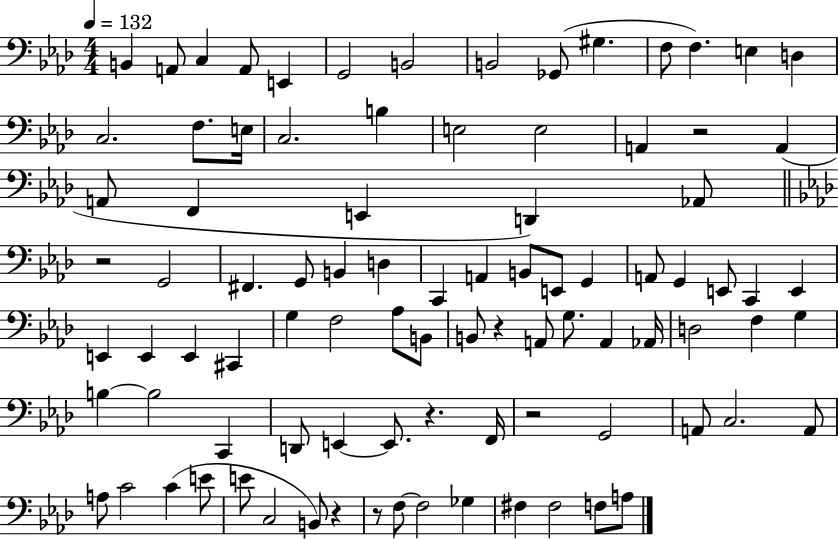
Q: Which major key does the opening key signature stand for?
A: Ab major